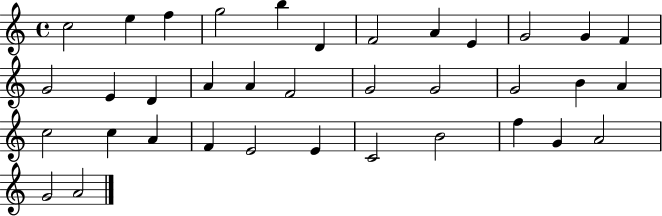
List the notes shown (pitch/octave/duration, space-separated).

C5/h E5/q F5/q G5/h B5/q D4/q F4/h A4/q E4/q G4/h G4/q F4/q G4/h E4/q D4/q A4/q A4/q F4/h G4/h G4/h G4/h B4/q A4/q C5/h C5/q A4/q F4/q E4/h E4/q C4/h B4/h F5/q G4/q A4/h G4/h A4/h